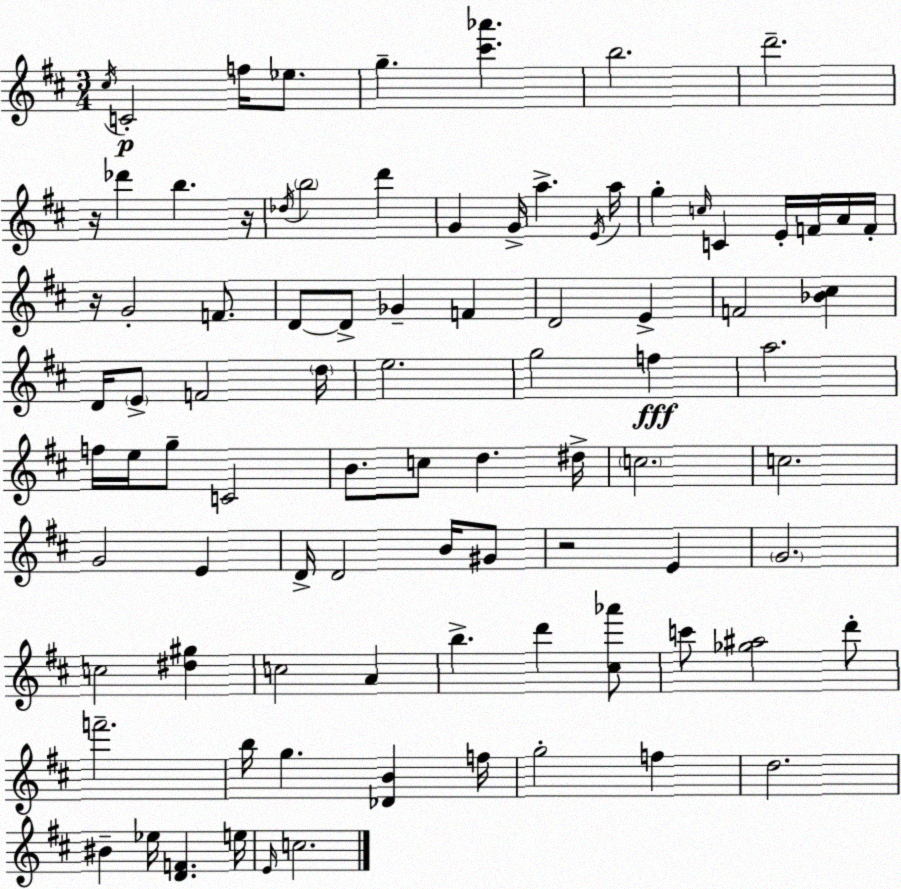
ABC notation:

X:1
T:
M:3/4
L:1/8
K:D
{/c/2} !p!.=C4 =f/2 _e3/2 | !tenuto!g3 [c'_a']3 | b6 | !tenuto!d'6 |
z/2 _d'2 b3 z/2 | {/_d/2} b4 =d'2 | G2 !accent!G/2 !accent!a3 {/E/2} a/2 | .g2 {=c/2} =C2 .E/2 =F/2 A/2 .=F/2 |
z/2 .G4 =F3/2 | D- !accent!D !tenuto!_G2 =F2 | D4 !accent!E2 | =F4 [_Bc]2 |
D/2 !accent!E =F4 d/2 | e6 | g4 !fff!=f2 | a6 |
=f/2 e/2 !tenuto!g =C4 | B3/2 =c d3 !accent!^d/2 | =c6 | =c6 |
G4 E2 | !accent!D/2 D4 B/2 ^G | z4 E2 | G6 |
=c4 [^d^g]2 | =c4 A2 | !accent!b3 d'2 [c_a'] | =c' [_g^a]4 .d' |
!tenuto!=f'6 | b/2 g3 [_DB]2 =f/2 | .g4 =f2 | d6 |
!tenuto!^B2 _e/2 [D=F]3 =e/2 | {E/2} =c6 |]